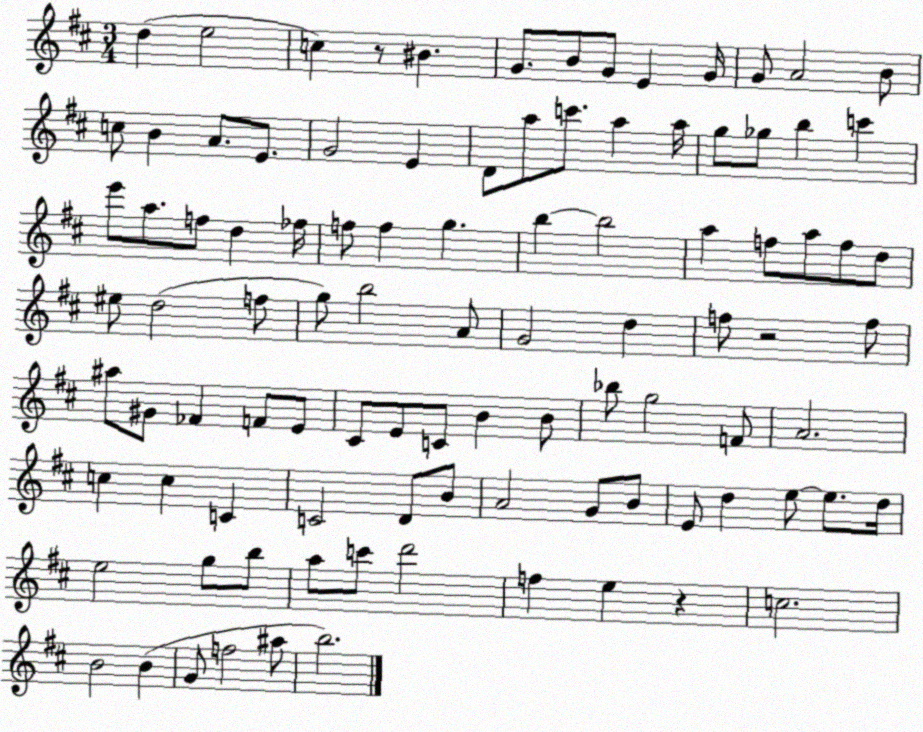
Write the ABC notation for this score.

X:1
T:
M:3/4
L:1/8
K:D
(d2 e4 | =c2) z ^B3 | G3/2 B G E2 G/2 | G A4 B |
=c B2 A3/2 E3/2 | G4 E2 | D a =c'3/2 a2 a/2 | g _g b2 =c'2 |
e' a3/2 =f d2 _f/2 | =f =f2 g3 | b2- b4 | a2 =f a =f d |
^e (d4 =f | g) b4 A | G4 d2 | =f z4 =f |
^a ^G _F2 =F E | C E =C B2 B | _b g4 =F | A6 |
=c2 =c2 =C2 | =C4 D B | A4 G B | E d2 e- e3/2 d/2 |
e4 g b | a =c' d'4 | =f2 e2 z2 | =c6 |
B4 (B2 | G =f4 ^a | b6) |]